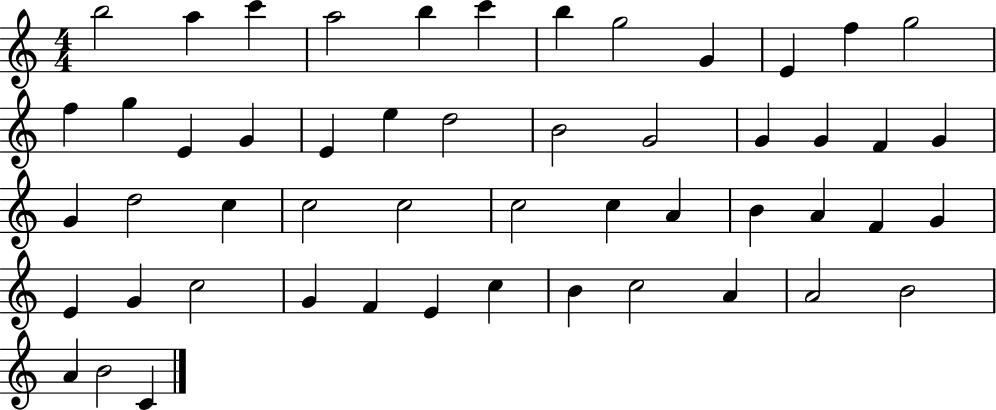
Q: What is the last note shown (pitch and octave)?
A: C4